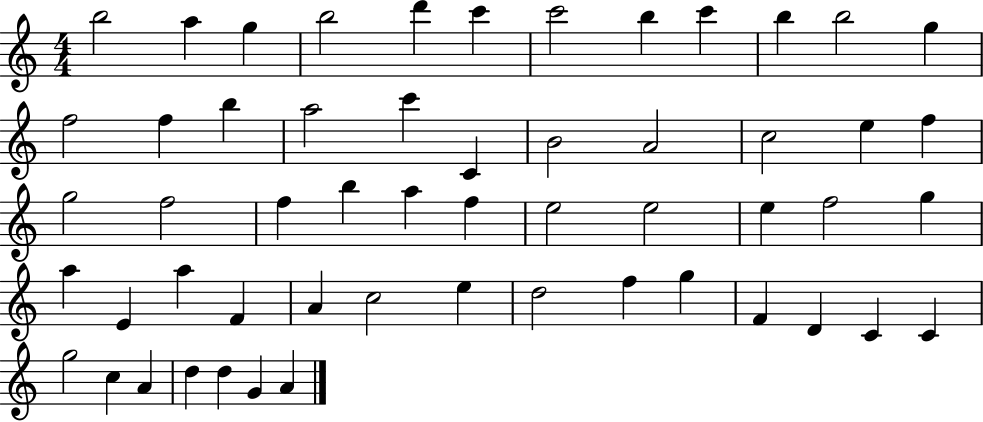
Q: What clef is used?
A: treble